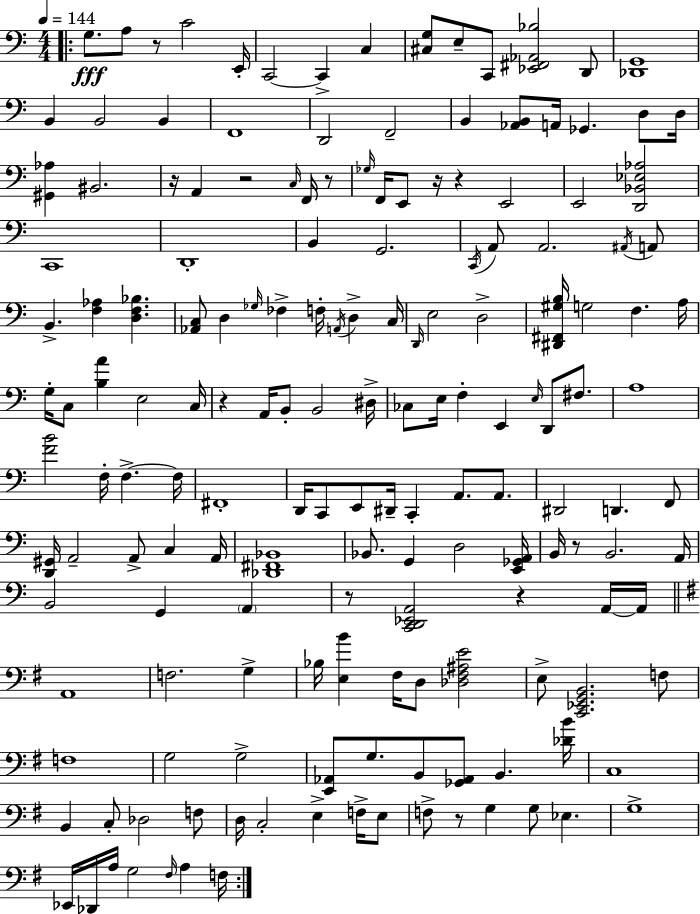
X:1
T:
M:4/4
L:1/8
Q:1/4=144
K:Am clef=bass
|: !fff!G,3/2 A, z C4 .E,,/2 | C,,4- !accent!C,,2 C,2 | [^C,G,] !tenuto!E, =C,, [_E,,^F,,_A,,_B,]4 D,, | [_D,,G,,]8 |
B,,2 B,,4 B,,2 | F,,8 | D,,4 !tenuto!F,,4 | B,,2 [_A,,B,,] =A,,/2 _G,,3 D, D,/2 |
[^G,,_A,]2 ^B,,6 | z/2 A,,2 z4 {C,/2} F,,/2 z | {_G,/2} F,,/2 E,, z/2 z2 E,,4 | E,,4 [D,,_B,,_E,_A,]4 |
C,,8 | .D,,8 | B,,2 G,,6 | {/C,,/2} A,, A,,6 {/^A,,/2} =A,, |
!accent!B,,3 [F,_A,]2 [D,F,_B,]3 | [_A,,C,] D,2 {_G,/2} !accent!_F,2 .=F,/2 {/=A,,/2} !accent!D,2 C,/2 | {D,,/2} E,4 !accent!D,4 | [^D,,^F,,^G,B,]/2 =G,4 =F,3 A,/2 |
.G,/2 C, [B,A]2 E,4 C,/2 | z2 A,,/2 .B,, B,,4 !accent!^D,/2 | _C, E,/2 .F,2 E,,2 {E,/2} D,, ^F,3/2 | A,8 |
[FB]4 .F,/2 !accent!F,3- F,/2 | .^F,,8 | D,,/2 C,, E,, !tenuto!^D,,/2 .C,,2 A,,3/2 A,,3/2 | ^D,,4 =D,,3 F,, |
[D,,^G,,]/2 !tenuto!A,,4 !accent!A,, C,2 A,,/2 | [_D,,^F,,_B,,]8 | _B,,3/2 G,,2 D,4 [E,,_G,,A,,]/2 | B,,/2 z B,,6 A,,/2 |
B,,4 G,,2 A,,2 | z [C,,D,,_E,,A,,]4 z2 A,,/2- A,,/2 ||
K:G clef=bass
A,,8 | =F,6 !accent!G,2 | _B,/2 [E,=B]2 F,/2 D, [_D,F,^A,E]4 | !accent!E, [C,,_E,,G,,B,,]6 =F, |
=F,8 | G,4 !accent!G,4 | [E,,_A,,] G,3/2 B,, [_G,,_A,,] B,,3 [_DB]/2 | C,8 |
B,,2 .C, _D,4 =F, | D,/2 .C,4 !accent!E,2 !accent!=F,/2 E, | !accent!=F, z G,2 G, _E,3 | !accent!G,8 |
_E,,/2 _D,,/2 A,/2 G,4 {F,/2} A,2 =F,/2 :|